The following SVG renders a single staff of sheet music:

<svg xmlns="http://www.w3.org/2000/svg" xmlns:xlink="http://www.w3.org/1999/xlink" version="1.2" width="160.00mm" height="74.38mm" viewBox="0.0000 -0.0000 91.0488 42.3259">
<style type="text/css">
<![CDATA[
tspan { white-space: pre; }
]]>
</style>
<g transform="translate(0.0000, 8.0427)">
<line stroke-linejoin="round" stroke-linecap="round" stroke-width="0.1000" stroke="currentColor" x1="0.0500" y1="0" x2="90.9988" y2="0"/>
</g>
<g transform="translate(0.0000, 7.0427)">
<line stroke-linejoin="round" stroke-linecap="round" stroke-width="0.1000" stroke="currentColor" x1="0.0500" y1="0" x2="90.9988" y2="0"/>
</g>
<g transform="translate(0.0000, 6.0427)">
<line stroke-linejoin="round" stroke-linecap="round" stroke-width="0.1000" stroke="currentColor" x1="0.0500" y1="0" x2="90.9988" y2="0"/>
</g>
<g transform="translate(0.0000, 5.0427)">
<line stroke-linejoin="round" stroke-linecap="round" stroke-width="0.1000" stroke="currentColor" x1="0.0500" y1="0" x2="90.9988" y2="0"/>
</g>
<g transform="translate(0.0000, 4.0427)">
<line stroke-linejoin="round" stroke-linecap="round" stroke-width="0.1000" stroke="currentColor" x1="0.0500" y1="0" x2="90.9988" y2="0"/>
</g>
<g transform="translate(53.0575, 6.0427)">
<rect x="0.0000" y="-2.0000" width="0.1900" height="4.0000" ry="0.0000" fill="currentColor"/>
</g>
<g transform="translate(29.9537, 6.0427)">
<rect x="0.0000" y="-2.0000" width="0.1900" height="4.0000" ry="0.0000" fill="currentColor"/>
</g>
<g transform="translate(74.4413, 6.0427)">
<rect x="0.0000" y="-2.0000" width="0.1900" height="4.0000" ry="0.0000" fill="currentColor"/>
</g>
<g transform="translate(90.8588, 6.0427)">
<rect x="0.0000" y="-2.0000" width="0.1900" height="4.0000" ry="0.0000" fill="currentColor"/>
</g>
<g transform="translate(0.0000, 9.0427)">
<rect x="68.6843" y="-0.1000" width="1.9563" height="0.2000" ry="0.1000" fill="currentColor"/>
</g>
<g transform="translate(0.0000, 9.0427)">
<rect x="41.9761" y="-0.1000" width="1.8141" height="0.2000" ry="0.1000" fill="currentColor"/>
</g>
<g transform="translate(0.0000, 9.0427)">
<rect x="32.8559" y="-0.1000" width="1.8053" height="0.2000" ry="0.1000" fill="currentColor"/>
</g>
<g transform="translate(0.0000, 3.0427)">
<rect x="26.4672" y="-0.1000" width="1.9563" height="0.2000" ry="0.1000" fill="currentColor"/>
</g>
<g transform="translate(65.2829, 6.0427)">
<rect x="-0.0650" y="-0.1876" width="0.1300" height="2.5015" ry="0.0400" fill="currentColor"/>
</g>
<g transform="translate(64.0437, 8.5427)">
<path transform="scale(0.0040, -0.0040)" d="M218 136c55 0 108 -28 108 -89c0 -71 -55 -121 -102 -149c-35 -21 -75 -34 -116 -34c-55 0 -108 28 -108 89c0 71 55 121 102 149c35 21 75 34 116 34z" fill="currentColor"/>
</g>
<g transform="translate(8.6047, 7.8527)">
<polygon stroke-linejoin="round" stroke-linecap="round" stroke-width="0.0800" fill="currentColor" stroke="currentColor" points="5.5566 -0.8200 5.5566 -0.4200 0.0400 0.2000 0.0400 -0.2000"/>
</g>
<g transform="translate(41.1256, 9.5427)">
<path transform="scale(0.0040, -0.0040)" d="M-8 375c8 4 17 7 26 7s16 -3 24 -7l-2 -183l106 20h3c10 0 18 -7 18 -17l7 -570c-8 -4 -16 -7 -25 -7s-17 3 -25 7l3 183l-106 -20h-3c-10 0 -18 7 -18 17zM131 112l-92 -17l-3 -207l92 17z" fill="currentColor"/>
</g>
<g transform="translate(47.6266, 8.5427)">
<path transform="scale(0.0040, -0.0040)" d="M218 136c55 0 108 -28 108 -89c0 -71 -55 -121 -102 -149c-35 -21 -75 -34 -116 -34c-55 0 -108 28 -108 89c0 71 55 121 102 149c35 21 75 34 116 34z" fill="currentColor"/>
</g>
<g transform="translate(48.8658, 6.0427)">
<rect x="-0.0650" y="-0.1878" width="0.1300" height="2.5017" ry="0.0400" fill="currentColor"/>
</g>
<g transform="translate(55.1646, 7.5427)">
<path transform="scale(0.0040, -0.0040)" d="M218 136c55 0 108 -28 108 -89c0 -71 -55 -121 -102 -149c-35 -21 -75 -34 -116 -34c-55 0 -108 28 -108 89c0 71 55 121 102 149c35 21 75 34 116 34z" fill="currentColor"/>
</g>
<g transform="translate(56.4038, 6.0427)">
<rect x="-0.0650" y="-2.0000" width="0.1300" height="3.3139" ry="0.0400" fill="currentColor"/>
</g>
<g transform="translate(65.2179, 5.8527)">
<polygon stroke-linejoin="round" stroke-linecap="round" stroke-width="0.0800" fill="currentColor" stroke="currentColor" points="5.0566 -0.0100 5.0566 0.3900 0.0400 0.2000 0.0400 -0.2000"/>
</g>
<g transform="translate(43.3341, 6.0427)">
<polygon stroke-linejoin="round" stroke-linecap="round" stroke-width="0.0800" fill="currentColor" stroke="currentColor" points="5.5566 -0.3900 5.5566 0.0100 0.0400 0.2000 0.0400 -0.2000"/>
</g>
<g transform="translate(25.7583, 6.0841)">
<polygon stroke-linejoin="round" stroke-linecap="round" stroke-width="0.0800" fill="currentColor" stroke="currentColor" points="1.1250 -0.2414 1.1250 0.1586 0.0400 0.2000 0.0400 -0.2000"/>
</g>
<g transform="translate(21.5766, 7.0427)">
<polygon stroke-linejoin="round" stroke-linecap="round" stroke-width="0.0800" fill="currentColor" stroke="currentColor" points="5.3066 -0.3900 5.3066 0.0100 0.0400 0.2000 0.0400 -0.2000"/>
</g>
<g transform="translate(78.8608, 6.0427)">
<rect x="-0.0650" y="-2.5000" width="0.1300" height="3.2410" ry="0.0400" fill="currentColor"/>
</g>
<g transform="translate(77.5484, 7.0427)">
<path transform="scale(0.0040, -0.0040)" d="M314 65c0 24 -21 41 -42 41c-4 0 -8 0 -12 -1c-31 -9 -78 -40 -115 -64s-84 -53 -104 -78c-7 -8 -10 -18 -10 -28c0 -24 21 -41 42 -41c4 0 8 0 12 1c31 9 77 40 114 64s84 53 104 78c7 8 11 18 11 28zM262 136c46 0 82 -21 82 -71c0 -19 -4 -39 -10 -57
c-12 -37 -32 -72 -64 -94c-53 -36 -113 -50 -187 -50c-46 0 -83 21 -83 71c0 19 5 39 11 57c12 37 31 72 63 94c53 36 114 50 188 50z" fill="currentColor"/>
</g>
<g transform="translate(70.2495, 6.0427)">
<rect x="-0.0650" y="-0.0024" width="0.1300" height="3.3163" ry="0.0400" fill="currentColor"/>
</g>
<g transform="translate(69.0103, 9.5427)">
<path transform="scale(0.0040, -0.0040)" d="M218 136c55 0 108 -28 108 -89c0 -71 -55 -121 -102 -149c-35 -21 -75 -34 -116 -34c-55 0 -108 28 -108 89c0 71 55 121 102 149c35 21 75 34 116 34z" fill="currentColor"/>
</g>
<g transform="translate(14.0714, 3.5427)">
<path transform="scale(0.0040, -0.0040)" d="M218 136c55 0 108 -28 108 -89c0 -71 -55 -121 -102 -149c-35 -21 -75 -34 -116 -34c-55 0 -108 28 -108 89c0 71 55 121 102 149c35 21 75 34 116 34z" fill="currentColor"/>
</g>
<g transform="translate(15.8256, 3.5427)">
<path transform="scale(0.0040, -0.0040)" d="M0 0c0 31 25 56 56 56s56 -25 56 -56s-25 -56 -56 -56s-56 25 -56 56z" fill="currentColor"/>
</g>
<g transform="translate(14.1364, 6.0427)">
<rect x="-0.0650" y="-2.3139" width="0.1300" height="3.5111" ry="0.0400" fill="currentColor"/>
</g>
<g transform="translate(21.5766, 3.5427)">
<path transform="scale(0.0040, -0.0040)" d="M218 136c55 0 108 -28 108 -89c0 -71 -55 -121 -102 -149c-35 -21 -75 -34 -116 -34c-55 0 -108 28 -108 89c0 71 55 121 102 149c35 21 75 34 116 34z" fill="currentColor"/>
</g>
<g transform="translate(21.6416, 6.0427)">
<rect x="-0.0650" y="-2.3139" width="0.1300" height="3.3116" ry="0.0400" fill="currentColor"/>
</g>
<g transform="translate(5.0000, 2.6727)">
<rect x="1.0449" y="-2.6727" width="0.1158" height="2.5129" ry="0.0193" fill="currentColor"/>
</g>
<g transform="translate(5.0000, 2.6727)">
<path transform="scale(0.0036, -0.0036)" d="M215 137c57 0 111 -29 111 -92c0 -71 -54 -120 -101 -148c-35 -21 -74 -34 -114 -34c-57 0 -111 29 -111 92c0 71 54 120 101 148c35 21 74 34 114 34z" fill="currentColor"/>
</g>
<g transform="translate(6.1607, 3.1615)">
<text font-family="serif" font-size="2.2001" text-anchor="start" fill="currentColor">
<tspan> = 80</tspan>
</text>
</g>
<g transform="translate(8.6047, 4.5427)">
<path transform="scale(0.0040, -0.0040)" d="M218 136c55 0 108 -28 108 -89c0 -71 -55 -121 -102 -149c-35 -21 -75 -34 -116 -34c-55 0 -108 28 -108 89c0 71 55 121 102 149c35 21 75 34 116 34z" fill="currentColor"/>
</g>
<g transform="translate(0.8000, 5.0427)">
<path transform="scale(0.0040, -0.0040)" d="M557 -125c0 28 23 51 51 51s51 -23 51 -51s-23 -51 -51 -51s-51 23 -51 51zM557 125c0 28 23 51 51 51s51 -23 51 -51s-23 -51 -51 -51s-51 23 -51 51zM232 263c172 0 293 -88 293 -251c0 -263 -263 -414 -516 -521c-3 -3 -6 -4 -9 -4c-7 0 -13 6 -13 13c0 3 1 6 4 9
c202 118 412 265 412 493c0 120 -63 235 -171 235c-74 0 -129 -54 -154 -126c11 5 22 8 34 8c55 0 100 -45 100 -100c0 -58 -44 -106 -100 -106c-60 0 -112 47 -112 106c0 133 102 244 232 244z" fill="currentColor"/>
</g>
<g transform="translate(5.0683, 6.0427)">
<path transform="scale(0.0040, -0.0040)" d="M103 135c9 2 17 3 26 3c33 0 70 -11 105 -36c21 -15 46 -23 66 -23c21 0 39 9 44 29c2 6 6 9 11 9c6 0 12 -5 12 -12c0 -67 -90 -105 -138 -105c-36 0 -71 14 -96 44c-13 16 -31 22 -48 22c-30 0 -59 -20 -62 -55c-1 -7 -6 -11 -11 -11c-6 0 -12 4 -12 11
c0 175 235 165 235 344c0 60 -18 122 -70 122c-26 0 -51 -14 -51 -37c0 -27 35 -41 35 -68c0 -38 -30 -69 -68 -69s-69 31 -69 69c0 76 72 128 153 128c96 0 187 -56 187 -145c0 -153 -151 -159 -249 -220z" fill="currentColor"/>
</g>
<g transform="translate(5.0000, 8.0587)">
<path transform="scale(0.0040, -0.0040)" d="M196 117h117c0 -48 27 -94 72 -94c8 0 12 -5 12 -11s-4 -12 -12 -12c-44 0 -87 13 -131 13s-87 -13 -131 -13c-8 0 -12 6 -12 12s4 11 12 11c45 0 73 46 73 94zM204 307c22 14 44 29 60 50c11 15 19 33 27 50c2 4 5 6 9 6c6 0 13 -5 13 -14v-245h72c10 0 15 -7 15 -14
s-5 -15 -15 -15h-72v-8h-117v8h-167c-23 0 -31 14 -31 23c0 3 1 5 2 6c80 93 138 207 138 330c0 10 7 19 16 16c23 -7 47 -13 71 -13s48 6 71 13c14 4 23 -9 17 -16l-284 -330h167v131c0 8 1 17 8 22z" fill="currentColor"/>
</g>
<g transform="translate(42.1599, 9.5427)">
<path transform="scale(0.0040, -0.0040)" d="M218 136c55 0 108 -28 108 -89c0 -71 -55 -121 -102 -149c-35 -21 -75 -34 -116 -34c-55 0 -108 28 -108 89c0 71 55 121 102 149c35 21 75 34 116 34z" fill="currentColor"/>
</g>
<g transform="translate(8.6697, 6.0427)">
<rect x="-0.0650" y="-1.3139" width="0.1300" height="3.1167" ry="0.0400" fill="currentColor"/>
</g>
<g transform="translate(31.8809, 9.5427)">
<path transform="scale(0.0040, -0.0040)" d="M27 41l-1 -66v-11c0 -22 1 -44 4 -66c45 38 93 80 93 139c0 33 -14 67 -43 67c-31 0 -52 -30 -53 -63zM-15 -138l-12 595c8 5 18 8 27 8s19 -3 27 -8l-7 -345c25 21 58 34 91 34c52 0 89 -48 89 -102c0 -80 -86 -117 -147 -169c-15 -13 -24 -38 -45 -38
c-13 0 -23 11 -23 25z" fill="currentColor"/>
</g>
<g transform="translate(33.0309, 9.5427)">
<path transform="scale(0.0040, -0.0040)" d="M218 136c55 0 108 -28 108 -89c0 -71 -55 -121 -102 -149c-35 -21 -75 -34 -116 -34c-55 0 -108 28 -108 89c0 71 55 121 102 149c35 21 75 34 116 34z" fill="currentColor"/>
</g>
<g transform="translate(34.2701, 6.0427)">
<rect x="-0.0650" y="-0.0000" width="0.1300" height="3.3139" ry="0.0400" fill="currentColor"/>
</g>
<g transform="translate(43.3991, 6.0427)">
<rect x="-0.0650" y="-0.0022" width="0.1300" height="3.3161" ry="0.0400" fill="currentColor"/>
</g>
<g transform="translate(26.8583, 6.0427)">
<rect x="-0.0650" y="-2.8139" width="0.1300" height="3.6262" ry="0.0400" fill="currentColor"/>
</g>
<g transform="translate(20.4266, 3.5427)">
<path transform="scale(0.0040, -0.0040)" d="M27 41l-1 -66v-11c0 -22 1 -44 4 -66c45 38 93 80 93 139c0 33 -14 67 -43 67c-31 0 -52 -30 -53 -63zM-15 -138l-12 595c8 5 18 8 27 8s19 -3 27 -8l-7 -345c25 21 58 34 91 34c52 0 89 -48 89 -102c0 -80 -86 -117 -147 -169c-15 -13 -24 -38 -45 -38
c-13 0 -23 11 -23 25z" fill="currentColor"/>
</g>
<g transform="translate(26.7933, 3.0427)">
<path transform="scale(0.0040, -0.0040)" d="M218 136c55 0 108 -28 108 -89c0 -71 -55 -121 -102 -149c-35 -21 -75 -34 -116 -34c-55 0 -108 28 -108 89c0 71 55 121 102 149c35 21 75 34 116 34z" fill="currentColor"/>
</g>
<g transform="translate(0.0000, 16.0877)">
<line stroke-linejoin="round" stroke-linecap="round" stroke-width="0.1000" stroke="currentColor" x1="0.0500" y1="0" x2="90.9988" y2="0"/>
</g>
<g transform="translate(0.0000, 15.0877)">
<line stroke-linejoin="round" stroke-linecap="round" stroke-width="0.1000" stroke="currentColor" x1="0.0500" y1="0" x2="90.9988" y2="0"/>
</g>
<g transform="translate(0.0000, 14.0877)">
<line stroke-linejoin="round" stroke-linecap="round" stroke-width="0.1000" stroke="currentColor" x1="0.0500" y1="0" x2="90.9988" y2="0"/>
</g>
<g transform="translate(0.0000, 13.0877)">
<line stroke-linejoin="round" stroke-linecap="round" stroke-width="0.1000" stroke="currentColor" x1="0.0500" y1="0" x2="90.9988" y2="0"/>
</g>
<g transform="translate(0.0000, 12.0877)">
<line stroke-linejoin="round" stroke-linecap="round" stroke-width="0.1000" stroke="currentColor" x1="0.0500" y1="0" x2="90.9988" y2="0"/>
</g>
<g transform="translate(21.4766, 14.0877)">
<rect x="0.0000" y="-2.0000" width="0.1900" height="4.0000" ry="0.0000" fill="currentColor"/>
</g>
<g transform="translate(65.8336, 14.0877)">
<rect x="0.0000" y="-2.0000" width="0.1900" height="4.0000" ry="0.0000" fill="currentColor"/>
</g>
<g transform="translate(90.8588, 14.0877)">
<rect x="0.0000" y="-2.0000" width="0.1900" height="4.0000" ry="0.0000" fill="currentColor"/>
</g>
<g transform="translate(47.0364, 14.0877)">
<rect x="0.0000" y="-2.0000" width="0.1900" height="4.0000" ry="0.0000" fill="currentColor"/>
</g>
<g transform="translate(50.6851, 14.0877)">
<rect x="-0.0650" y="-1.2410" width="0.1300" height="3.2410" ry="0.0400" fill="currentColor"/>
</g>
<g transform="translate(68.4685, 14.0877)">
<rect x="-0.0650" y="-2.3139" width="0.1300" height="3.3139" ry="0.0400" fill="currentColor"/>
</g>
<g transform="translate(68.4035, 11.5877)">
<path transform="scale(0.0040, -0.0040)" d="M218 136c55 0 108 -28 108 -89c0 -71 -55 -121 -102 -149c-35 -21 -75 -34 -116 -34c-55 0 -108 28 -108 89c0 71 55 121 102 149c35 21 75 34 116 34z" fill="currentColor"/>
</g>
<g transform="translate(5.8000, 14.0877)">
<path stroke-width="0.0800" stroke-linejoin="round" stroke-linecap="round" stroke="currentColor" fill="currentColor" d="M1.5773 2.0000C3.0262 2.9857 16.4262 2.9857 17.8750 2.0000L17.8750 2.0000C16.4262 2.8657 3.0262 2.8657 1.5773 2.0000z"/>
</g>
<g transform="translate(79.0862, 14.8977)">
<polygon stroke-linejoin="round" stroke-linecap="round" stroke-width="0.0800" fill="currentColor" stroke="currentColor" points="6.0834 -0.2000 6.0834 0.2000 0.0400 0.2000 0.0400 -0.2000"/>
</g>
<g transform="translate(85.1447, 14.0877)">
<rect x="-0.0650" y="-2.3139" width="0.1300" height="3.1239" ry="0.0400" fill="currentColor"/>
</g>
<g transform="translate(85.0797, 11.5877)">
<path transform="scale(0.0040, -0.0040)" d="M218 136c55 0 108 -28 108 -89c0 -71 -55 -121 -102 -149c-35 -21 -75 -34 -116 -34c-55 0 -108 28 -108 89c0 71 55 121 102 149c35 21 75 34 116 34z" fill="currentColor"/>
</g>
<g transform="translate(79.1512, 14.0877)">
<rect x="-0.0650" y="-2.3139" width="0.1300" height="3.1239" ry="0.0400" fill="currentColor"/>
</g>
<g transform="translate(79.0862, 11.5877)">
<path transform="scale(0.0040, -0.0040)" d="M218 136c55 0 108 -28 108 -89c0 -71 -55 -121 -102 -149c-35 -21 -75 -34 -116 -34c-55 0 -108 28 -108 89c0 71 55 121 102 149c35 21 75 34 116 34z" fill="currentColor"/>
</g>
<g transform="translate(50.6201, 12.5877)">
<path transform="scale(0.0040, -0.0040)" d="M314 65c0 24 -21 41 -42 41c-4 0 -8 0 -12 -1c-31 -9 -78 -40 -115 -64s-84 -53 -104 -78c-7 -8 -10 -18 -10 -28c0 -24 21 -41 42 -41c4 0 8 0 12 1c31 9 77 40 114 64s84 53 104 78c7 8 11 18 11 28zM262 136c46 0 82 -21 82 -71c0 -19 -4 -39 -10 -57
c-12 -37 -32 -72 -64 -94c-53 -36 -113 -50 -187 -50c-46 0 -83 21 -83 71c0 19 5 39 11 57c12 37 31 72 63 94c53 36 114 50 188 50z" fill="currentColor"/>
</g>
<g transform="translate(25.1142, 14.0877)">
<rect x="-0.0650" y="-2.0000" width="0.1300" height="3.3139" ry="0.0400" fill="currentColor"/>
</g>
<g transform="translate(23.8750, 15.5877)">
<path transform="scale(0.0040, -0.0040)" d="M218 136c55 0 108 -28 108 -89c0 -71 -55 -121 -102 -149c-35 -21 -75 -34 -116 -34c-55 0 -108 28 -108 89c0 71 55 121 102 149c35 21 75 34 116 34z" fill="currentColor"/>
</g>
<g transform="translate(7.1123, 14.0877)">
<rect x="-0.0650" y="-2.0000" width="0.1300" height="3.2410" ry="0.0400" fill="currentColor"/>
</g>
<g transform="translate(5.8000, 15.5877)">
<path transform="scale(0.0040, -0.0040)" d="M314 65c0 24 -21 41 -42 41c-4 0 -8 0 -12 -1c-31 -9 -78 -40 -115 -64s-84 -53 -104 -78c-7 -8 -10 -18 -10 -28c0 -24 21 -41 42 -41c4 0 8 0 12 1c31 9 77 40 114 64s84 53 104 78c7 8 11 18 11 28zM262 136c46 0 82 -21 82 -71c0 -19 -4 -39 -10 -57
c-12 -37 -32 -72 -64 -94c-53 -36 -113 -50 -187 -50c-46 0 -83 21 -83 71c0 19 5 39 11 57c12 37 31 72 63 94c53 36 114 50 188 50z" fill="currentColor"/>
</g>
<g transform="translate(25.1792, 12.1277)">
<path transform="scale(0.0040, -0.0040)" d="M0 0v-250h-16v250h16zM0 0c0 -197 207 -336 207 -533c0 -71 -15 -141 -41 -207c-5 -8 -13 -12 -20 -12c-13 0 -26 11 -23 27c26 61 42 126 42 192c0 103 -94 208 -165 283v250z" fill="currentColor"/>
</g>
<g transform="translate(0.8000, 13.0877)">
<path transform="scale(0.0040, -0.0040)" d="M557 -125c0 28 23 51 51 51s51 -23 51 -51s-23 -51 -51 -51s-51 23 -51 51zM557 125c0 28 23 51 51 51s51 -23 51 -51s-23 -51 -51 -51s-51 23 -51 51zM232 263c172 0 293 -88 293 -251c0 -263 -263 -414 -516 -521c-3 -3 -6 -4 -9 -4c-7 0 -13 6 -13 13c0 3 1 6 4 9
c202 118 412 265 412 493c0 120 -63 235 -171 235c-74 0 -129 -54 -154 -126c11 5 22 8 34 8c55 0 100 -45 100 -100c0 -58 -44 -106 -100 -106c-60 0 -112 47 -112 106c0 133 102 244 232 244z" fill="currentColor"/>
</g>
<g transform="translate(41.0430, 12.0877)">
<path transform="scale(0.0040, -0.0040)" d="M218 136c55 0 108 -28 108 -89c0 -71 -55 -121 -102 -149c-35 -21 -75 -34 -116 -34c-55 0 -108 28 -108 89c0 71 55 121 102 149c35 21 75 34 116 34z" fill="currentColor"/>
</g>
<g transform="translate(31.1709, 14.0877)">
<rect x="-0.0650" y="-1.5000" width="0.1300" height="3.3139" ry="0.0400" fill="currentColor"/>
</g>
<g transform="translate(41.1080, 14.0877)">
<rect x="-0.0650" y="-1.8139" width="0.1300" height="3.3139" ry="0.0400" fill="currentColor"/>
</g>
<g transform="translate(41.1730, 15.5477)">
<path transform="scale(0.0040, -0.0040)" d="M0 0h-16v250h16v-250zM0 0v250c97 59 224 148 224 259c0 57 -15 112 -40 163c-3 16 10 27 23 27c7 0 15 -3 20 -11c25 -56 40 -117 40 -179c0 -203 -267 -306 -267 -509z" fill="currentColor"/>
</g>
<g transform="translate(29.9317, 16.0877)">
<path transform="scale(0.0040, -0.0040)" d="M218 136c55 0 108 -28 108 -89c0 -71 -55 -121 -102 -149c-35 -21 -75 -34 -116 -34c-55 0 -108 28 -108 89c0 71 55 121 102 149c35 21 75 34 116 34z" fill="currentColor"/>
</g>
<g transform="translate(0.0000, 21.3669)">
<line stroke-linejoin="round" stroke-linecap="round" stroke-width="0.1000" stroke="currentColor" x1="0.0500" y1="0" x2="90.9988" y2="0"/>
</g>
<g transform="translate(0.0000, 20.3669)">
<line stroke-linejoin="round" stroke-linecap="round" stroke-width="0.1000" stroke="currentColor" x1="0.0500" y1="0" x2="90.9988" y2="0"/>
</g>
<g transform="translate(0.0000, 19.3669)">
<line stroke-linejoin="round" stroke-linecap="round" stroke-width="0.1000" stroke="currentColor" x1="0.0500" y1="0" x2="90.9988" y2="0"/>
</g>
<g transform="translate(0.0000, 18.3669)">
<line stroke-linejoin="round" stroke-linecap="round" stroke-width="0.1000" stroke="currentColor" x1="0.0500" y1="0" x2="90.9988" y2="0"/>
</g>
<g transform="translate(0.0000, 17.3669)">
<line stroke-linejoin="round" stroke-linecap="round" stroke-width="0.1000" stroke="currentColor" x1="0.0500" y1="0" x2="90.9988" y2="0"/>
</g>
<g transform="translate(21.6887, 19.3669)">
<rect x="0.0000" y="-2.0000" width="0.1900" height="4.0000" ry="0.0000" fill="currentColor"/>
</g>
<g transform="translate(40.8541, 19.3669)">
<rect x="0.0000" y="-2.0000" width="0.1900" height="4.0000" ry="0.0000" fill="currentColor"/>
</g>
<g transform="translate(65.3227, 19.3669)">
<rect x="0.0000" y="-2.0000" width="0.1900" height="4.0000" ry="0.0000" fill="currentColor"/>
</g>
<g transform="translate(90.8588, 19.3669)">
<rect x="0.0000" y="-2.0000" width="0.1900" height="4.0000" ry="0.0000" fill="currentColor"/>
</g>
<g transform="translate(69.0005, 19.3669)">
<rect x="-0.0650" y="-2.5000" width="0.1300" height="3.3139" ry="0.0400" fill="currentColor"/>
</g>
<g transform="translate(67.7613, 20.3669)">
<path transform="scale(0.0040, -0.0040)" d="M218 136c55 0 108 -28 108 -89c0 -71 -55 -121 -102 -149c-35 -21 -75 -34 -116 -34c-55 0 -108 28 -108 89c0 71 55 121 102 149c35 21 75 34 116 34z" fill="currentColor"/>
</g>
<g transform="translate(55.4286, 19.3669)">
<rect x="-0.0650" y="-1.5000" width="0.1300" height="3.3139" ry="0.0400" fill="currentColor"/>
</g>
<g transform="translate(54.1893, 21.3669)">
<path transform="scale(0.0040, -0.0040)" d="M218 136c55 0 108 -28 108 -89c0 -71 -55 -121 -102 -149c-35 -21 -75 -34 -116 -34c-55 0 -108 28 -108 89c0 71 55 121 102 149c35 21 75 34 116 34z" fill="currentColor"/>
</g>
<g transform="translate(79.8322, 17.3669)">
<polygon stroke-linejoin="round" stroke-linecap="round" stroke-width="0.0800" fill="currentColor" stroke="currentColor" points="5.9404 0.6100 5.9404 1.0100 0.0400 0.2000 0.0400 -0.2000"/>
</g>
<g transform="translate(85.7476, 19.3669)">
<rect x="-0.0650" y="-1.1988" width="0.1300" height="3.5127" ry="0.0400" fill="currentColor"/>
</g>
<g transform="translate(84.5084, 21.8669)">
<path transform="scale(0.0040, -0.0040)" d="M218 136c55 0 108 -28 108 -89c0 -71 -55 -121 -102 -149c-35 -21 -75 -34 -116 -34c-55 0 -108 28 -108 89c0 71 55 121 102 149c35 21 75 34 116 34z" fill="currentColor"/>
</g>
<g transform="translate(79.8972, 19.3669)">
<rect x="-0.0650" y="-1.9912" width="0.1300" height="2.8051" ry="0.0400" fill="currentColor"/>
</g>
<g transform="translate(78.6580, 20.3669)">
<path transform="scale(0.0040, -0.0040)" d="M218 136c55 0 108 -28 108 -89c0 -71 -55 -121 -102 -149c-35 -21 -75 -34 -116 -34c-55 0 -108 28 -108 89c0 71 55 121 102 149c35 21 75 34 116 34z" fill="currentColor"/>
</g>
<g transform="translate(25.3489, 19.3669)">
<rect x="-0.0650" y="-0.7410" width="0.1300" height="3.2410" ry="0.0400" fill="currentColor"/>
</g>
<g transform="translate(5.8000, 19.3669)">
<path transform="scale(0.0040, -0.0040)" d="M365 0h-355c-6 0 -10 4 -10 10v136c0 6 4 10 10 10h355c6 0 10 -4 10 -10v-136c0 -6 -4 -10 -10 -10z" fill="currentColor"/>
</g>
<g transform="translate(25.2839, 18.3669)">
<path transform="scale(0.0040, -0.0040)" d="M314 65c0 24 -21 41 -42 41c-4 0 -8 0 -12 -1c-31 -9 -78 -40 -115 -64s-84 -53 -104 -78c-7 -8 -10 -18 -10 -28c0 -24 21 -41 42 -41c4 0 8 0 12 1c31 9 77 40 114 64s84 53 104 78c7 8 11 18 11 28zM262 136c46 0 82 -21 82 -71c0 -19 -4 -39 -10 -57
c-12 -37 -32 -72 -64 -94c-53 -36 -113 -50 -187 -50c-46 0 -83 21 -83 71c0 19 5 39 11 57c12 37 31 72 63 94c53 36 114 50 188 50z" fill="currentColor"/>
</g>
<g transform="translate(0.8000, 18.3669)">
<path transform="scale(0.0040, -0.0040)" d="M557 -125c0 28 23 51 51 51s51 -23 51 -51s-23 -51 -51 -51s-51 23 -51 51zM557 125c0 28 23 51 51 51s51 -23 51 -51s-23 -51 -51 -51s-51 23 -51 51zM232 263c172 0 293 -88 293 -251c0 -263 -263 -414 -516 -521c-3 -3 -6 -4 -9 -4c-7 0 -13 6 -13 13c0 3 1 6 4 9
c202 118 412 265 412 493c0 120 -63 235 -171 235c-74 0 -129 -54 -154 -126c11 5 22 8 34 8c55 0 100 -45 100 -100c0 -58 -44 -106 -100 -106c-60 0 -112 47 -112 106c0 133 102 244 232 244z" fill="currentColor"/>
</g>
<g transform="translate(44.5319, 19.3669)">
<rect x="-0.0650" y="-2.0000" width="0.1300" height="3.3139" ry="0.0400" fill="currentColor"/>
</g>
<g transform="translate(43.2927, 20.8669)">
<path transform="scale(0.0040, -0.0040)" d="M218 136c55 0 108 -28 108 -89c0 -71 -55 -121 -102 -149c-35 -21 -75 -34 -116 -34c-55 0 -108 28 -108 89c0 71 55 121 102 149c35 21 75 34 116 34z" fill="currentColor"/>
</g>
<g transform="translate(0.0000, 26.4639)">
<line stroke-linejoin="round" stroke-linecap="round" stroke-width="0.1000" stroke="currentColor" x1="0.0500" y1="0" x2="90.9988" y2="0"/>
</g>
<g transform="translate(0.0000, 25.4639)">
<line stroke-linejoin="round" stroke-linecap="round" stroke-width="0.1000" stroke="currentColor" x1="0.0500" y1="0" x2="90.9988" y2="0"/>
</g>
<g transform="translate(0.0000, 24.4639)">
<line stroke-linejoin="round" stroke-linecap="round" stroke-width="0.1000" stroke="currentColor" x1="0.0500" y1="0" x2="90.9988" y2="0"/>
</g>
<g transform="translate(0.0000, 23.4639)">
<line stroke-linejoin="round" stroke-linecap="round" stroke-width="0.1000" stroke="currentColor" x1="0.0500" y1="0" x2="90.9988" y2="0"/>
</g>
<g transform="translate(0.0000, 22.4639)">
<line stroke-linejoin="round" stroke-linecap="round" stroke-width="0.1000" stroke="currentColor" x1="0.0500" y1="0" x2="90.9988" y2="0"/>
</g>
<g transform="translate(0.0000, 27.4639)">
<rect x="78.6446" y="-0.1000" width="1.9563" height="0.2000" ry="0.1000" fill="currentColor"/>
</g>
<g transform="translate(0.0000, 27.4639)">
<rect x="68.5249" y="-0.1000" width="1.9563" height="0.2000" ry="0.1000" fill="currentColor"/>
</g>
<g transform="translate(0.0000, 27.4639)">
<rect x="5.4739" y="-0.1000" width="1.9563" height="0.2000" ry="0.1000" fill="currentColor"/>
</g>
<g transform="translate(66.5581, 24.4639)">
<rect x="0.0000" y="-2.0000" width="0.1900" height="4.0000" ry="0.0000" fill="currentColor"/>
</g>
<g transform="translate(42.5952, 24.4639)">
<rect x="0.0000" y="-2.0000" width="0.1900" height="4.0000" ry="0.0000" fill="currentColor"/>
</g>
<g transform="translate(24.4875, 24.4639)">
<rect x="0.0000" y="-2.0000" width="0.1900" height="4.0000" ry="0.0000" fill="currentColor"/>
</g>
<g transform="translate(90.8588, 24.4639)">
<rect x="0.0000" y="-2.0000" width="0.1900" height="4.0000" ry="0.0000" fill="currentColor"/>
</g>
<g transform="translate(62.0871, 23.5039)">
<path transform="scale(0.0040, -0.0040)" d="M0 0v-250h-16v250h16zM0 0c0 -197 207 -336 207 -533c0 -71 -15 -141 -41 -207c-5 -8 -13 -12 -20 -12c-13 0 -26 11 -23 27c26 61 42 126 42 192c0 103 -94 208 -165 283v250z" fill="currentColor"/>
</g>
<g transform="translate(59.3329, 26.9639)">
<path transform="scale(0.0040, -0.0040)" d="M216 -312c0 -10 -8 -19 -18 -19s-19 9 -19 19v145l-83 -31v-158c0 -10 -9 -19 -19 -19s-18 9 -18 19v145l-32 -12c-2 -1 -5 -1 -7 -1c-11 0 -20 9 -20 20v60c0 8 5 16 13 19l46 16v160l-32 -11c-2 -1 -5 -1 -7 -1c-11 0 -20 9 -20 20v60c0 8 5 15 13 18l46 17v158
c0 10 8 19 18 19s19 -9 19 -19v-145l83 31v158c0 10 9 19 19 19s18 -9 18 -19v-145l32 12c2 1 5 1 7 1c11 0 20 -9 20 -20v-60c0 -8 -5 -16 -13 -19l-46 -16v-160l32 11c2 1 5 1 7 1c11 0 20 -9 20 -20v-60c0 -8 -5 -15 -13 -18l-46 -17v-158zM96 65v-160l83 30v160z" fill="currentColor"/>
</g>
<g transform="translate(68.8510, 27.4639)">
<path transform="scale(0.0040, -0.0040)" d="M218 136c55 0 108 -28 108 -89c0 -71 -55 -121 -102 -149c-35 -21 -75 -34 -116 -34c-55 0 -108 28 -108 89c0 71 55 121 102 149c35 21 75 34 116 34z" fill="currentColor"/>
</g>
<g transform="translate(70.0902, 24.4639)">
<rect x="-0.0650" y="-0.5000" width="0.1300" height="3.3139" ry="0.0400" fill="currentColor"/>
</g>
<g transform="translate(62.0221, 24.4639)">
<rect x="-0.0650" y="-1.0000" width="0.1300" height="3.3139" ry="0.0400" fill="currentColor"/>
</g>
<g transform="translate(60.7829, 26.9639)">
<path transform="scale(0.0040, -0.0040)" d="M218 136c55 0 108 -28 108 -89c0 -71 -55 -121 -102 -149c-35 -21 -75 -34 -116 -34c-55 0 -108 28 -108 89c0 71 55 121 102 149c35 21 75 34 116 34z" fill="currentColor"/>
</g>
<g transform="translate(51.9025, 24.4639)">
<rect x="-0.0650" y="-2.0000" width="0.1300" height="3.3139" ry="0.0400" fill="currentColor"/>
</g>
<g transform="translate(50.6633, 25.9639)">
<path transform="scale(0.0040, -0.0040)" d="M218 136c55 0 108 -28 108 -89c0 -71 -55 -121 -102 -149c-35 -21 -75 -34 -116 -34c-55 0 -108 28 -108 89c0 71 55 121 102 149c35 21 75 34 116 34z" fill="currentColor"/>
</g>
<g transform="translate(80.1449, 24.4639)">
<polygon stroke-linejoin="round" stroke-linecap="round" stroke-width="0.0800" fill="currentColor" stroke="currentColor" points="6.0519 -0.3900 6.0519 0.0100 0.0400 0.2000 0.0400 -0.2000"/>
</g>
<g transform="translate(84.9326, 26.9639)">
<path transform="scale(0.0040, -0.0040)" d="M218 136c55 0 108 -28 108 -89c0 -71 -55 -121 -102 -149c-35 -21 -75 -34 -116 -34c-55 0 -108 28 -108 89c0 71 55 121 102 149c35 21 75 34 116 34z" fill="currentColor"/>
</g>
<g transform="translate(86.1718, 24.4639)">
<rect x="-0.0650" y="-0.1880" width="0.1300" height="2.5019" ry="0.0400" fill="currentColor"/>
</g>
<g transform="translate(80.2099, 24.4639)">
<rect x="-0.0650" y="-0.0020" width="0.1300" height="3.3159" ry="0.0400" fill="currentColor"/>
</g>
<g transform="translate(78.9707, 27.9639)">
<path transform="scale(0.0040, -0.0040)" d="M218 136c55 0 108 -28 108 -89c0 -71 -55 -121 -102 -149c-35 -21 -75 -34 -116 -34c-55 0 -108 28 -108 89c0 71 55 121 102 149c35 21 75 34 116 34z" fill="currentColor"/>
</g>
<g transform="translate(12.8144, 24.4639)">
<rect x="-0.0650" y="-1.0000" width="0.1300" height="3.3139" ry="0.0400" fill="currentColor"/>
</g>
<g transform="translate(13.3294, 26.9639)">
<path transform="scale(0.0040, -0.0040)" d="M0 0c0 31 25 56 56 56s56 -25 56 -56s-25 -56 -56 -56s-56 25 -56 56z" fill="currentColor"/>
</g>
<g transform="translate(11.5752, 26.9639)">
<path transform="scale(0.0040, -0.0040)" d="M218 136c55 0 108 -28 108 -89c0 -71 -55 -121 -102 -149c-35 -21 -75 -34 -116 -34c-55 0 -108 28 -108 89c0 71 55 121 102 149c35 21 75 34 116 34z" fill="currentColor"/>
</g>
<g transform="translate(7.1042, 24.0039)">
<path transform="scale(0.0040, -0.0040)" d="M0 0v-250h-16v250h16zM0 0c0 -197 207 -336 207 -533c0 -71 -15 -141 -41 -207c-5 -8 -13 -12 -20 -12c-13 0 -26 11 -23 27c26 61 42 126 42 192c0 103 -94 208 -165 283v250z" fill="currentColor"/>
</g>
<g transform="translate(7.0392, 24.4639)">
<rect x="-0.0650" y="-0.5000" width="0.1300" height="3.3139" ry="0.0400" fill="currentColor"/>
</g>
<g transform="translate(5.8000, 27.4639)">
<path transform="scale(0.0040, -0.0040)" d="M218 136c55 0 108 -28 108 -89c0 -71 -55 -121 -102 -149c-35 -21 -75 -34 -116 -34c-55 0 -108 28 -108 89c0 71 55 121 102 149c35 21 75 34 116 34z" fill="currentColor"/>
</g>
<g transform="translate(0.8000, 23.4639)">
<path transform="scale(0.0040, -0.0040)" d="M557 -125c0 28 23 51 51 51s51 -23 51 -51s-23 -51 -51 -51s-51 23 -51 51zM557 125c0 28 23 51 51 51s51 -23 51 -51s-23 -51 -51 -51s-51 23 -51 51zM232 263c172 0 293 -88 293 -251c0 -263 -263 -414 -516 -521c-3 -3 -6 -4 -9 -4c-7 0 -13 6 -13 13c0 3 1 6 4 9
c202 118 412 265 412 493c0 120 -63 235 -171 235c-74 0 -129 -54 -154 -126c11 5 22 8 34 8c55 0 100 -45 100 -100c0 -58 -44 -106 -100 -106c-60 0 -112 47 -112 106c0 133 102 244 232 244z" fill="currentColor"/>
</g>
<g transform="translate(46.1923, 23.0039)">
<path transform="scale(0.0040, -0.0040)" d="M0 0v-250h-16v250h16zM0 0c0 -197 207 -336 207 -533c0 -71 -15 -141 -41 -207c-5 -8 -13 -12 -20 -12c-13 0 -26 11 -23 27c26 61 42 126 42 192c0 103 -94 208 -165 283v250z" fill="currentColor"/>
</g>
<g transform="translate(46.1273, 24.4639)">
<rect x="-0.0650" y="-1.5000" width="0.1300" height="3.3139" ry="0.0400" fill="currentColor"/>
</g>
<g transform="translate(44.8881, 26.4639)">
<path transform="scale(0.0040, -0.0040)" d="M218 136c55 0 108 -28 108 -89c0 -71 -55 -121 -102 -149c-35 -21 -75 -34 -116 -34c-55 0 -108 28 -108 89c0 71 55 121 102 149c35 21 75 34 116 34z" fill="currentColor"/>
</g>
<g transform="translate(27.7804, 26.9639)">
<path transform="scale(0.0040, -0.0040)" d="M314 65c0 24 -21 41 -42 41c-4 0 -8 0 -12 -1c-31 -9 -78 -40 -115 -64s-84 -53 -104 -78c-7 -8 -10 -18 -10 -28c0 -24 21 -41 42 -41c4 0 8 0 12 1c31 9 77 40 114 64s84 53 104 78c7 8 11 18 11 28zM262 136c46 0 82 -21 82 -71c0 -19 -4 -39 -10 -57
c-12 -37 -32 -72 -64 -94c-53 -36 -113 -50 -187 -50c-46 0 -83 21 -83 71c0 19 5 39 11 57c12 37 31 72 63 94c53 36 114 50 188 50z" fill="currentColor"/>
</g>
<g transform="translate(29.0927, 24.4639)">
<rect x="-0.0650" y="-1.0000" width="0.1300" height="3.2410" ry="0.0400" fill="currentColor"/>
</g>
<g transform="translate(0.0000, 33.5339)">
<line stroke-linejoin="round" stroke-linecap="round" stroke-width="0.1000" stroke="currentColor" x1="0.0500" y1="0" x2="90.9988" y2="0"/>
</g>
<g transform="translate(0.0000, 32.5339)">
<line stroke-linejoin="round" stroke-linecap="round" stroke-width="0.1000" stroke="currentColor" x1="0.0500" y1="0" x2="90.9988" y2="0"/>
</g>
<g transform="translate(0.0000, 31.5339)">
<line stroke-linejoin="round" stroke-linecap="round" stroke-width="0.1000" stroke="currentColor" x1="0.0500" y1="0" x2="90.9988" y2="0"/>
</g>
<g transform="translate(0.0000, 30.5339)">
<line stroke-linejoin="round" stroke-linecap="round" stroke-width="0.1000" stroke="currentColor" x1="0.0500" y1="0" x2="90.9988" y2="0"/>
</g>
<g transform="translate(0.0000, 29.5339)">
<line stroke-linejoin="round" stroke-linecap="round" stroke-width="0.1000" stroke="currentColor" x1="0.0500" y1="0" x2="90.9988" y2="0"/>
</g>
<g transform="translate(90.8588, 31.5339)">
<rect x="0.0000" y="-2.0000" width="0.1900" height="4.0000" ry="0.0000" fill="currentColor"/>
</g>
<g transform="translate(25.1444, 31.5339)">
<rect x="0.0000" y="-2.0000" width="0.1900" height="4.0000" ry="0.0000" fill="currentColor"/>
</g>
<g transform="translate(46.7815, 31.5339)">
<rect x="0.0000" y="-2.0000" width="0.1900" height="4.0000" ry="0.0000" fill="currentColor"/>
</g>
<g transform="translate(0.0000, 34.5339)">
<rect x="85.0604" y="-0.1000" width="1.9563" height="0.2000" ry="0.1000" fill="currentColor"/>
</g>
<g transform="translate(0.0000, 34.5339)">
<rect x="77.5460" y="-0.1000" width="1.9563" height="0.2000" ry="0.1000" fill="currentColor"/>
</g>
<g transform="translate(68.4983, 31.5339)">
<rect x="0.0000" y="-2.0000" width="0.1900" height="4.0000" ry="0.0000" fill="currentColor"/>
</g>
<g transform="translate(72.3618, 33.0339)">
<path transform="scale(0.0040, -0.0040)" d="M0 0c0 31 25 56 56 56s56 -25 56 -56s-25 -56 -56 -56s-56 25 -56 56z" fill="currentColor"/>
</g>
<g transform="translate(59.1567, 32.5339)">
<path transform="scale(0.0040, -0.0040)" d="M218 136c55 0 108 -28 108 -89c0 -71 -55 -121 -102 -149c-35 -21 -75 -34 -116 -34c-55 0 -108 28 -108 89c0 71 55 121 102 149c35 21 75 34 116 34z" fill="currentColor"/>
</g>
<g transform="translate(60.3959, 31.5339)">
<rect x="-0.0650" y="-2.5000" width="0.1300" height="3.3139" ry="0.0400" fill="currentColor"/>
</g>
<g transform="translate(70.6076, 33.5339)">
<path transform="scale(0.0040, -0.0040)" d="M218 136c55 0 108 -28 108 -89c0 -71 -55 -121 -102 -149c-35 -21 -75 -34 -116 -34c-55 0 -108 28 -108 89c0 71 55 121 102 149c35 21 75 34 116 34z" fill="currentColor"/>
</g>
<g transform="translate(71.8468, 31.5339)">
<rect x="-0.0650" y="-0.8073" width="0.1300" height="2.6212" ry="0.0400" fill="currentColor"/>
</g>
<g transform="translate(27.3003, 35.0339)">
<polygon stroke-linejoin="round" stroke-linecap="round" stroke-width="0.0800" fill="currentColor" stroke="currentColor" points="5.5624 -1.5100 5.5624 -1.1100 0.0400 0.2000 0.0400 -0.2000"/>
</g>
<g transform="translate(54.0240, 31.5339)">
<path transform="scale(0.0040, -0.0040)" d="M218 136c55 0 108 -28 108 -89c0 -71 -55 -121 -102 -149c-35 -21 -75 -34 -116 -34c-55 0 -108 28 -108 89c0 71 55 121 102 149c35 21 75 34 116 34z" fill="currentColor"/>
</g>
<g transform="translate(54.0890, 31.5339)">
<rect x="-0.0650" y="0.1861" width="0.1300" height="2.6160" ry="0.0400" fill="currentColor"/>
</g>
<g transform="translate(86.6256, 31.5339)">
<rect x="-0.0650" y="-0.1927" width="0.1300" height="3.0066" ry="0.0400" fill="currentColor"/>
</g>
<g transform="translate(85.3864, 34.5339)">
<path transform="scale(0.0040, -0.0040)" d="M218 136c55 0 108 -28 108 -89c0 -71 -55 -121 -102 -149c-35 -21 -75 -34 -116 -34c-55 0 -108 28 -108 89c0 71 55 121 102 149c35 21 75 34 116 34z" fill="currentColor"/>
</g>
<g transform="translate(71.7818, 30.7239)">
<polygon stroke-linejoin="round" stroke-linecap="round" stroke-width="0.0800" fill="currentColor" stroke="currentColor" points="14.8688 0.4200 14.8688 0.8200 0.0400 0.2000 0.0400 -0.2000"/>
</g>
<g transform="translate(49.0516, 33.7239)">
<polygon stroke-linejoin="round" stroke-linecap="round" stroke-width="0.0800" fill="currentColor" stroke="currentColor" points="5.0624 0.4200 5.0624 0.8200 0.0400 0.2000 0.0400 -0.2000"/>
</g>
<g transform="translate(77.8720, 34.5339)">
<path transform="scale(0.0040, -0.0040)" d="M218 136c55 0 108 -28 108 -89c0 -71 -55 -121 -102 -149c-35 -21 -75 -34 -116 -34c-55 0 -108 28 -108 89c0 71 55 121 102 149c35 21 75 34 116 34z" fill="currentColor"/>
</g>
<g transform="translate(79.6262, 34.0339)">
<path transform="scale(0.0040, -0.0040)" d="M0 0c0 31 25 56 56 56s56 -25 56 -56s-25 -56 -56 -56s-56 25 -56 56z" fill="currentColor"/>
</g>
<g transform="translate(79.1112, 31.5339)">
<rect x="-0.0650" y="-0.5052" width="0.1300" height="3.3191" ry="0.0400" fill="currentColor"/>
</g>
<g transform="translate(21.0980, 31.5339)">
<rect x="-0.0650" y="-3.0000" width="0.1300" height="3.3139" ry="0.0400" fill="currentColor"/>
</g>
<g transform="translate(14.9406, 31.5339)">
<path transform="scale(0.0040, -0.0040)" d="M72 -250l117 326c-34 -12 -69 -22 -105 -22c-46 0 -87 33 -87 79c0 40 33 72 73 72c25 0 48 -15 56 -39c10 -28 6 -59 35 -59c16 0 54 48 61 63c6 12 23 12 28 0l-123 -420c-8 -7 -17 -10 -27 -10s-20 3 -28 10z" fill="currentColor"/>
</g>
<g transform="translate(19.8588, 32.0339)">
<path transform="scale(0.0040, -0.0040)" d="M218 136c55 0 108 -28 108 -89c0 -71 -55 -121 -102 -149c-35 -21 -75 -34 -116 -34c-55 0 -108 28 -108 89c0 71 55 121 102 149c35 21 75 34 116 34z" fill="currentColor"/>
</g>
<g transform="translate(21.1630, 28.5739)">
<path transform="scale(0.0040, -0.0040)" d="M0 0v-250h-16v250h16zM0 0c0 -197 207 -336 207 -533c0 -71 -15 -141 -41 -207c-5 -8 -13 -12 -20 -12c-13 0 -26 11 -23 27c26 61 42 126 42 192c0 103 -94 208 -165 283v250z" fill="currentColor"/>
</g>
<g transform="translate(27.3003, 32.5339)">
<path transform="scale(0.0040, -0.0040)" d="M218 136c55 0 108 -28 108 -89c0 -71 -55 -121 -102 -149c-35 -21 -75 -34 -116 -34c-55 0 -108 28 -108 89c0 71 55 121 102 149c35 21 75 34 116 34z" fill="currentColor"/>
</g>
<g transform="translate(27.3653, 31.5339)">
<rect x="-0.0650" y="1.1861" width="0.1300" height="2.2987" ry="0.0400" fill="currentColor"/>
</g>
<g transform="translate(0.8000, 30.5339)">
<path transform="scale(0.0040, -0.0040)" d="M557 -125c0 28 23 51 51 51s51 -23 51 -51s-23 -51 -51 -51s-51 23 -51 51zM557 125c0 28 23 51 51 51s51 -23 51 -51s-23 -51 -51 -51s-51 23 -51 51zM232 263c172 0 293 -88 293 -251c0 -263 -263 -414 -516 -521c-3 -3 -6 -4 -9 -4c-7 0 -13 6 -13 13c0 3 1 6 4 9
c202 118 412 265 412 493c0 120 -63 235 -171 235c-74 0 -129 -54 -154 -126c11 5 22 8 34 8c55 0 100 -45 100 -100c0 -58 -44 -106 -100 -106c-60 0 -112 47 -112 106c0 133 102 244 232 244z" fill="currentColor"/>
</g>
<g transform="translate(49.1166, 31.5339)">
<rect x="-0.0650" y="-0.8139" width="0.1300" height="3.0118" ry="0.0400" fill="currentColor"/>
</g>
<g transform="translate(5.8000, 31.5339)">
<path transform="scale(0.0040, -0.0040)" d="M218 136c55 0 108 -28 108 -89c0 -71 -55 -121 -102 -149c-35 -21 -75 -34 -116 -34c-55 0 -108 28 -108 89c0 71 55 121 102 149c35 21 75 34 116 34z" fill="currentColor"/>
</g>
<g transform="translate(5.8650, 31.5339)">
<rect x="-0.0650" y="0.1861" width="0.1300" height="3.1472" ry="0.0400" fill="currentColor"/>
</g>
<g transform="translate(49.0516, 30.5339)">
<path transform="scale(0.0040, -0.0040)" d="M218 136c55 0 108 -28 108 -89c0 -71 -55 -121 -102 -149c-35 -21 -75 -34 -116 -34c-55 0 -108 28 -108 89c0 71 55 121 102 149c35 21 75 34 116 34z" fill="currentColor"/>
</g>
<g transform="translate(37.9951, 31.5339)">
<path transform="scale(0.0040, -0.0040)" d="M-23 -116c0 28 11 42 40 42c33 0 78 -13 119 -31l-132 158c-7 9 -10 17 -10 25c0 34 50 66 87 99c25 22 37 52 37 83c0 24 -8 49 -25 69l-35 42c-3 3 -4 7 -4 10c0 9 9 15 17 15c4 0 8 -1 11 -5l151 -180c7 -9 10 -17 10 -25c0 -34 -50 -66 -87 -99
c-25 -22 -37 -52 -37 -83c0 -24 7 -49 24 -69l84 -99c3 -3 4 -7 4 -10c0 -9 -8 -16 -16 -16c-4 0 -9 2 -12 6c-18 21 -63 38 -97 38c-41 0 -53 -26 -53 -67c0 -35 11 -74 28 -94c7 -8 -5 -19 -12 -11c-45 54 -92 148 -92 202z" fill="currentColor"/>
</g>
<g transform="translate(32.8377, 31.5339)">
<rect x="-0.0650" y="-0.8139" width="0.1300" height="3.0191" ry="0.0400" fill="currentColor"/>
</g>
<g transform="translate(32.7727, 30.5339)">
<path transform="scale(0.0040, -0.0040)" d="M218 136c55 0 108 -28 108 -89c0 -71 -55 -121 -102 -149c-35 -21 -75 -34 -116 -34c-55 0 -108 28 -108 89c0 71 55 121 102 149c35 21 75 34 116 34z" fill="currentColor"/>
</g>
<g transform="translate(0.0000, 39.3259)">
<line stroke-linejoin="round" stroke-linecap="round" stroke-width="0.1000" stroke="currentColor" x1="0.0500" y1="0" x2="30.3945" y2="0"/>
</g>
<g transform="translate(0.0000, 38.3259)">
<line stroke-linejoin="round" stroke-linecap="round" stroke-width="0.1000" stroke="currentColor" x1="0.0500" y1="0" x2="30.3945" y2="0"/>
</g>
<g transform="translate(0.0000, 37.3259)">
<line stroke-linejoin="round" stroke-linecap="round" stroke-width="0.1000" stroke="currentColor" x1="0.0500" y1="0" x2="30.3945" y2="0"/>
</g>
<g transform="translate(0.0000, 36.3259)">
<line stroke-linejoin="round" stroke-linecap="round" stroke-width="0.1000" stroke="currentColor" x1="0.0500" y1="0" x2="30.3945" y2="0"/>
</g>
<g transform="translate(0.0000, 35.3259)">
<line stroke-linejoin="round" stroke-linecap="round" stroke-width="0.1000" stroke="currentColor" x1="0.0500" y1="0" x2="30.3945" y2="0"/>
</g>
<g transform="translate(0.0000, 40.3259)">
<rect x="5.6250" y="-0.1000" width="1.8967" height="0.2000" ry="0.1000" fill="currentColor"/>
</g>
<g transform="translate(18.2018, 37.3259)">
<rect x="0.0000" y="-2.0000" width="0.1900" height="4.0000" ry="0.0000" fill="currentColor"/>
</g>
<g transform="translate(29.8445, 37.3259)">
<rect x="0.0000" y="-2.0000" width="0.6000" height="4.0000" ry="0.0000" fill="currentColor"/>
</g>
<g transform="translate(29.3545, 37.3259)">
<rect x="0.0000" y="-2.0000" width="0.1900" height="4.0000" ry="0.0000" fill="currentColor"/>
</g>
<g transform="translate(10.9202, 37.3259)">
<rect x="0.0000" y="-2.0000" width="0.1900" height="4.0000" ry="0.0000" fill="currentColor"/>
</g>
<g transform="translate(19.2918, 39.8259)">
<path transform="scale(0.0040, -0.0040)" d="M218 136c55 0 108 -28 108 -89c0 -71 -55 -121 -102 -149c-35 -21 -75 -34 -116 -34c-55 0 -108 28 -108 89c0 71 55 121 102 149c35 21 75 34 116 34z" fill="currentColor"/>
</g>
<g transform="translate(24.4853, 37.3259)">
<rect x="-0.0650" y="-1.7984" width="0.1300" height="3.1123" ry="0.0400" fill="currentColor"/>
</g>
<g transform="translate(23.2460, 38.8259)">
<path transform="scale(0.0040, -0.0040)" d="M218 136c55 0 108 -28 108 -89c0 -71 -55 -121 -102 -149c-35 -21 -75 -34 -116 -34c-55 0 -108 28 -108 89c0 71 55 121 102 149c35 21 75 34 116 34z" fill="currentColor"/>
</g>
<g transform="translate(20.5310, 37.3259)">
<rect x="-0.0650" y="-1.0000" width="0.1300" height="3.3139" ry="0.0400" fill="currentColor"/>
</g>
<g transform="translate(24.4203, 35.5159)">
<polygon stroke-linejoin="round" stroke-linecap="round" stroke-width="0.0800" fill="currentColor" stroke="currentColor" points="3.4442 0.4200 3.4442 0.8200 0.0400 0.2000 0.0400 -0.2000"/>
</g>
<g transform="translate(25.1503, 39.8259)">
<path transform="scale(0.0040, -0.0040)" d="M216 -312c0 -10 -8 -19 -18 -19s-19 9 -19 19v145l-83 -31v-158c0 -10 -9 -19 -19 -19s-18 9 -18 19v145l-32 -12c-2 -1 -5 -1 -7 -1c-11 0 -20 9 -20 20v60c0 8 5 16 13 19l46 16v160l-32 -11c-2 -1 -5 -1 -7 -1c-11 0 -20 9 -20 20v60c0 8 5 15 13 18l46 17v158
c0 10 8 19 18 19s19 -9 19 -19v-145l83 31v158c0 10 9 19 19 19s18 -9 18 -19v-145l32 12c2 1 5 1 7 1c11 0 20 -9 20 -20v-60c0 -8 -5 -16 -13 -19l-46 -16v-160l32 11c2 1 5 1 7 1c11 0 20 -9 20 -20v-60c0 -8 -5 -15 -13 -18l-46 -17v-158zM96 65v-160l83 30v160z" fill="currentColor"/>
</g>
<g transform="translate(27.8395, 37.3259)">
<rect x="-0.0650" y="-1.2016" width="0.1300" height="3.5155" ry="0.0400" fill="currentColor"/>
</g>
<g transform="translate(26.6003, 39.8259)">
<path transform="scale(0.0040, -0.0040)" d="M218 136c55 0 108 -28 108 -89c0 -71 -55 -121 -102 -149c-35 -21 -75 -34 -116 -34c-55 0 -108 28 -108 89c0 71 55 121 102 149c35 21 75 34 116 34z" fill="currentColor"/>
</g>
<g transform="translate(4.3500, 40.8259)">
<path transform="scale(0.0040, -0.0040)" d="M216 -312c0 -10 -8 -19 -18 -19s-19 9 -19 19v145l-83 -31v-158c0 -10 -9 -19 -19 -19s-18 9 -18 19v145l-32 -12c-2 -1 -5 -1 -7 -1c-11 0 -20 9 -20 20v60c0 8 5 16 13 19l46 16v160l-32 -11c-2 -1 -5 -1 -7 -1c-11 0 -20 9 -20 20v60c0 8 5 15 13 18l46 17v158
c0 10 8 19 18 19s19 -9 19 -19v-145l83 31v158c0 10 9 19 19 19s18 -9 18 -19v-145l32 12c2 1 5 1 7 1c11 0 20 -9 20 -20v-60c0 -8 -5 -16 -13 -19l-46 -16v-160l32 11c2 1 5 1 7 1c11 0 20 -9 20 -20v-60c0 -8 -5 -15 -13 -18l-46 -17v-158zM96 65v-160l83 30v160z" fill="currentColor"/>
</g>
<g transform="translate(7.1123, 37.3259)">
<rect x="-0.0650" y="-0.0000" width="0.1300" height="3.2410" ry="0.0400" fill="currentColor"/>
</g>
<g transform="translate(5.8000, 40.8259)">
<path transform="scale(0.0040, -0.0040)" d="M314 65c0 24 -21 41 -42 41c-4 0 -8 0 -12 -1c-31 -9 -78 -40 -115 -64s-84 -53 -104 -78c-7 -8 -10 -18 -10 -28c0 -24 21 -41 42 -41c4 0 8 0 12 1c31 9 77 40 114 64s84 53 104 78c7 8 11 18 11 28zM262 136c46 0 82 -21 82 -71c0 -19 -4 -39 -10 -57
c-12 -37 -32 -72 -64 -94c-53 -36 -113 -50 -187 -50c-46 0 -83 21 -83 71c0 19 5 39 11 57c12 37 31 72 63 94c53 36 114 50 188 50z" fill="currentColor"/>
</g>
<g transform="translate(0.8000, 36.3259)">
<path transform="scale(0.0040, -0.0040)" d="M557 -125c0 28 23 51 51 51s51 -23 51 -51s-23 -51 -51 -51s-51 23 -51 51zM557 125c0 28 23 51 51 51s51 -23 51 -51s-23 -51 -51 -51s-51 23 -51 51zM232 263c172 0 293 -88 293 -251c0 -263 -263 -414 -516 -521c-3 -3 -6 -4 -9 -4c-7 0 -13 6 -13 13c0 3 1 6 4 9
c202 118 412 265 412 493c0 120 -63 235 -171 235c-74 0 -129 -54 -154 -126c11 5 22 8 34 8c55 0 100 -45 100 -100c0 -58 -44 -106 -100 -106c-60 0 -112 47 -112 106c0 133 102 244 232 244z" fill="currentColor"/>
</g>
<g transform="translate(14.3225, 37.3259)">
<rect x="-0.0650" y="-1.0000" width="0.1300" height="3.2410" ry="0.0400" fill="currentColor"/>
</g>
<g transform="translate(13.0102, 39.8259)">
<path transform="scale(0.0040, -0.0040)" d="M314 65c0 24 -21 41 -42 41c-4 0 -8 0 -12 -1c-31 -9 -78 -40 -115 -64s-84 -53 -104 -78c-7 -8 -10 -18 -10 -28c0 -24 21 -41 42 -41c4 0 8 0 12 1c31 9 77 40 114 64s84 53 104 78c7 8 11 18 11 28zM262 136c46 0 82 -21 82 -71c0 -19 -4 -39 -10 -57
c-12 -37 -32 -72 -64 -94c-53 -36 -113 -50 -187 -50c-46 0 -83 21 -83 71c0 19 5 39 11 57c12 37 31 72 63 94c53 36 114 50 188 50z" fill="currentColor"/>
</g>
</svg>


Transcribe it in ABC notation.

X:1
T:
M:2/4
L:1/8
Q:1/4=80
K:C clef=bass
G, B,3/2 _B, C/2 | _D,,2 =D,, F,, | A,,2 F,, D,, | B,,4 |
A,,4- | A,, G,,2 A, | G,4 | B,2 B, B, |
z4 | F,4 | A,,2 G,,2 | B,,2 B,, F,, |
E,, F,,3 | F,,4 | G,, A,,2 ^F,, | E,,2 D,, F,, |
D,2 z C, | B,, F, z2 | F, D, B,,2 | G,,3/2 E,,3/2 E,, |
^D,,4 | F,,4 | F,,2 A,, ^F,, |]